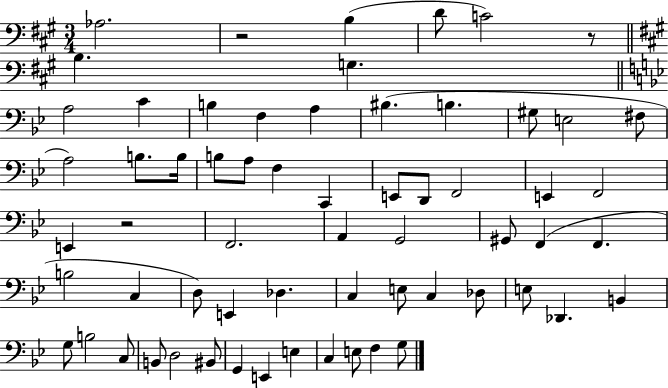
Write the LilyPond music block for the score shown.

{
  \clef bass
  \numericTimeSignature
  \time 3/4
  \key a \major
  aes2. | r2 b4( | d'8 c'2) r8 | \bar "||" \break \key a \major b4. g4. | \bar "||" \break \key bes \major a2 c'4 | b4 f4 a4 | bis4.( b4. | gis8 e2 fis8 | \break a2) b8. b16 | b8 a8 f4 c,4 | e,8 d,8 f,2 | e,4 f,2 | \break e,4 r2 | f,2. | a,4 g,2 | gis,8 f,4( f,4. | \break b2 c4 | d8) e,4 des4. | c4 e8 c4 des8 | e8 des,4. b,4 | \break g8 b2 c8 | b,8 d2 bis,8 | g,4 e,4 e4 | c4 e8 f4 g8 | \break \bar "|."
}